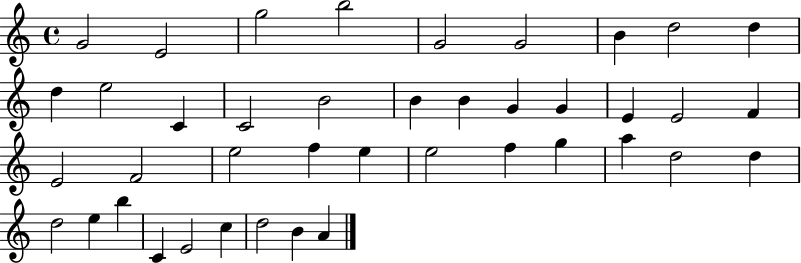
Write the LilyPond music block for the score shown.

{
  \clef treble
  \time 4/4
  \defaultTimeSignature
  \key c \major
  g'2 e'2 | g''2 b''2 | g'2 g'2 | b'4 d''2 d''4 | \break d''4 e''2 c'4 | c'2 b'2 | b'4 b'4 g'4 g'4 | e'4 e'2 f'4 | \break e'2 f'2 | e''2 f''4 e''4 | e''2 f''4 g''4 | a''4 d''2 d''4 | \break d''2 e''4 b''4 | c'4 e'2 c''4 | d''2 b'4 a'4 | \bar "|."
}